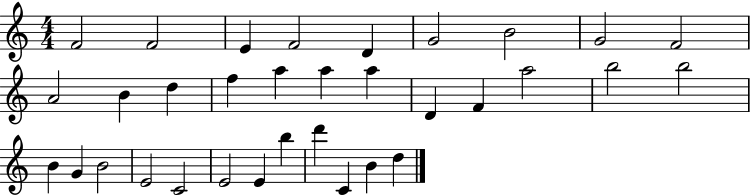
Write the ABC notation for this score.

X:1
T:
M:4/4
L:1/8
K:C
F4 F4 | E2 F4 D2 | G4 B4 | G4 F4 |
A4 B2 d2 | f2 a2 a2 a2 | D2 F2 a4 | b4 b4 |
B2 G2 B4 | E4 C4 | E4 E2 b2 | d'2 C2 B2 d2 |]